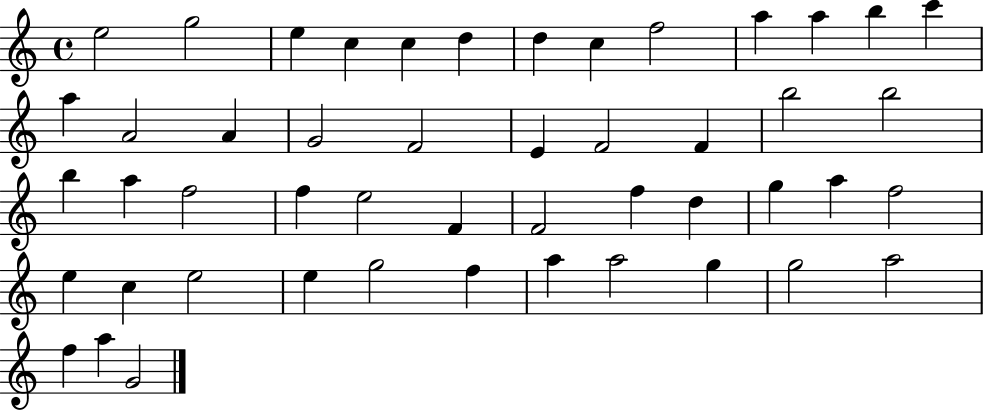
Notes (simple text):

E5/h G5/h E5/q C5/q C5/q D5/q D5/q C5/q F5/h A5/q A5/q B5/q C6/q A5/q A4/h A4/q G4/h F4/h E4/q F4/h F4/q B5/h B5/h B5/q A5/q F5/h F5/q E5/h F4/q F4/h F5/q D5/q G5/q A5/q F5/h E5/q C5/q E5/h E5/q G5/h F5/q A5/q A5/h G5/q G5/h A5/h F5/q A5/q G4/h